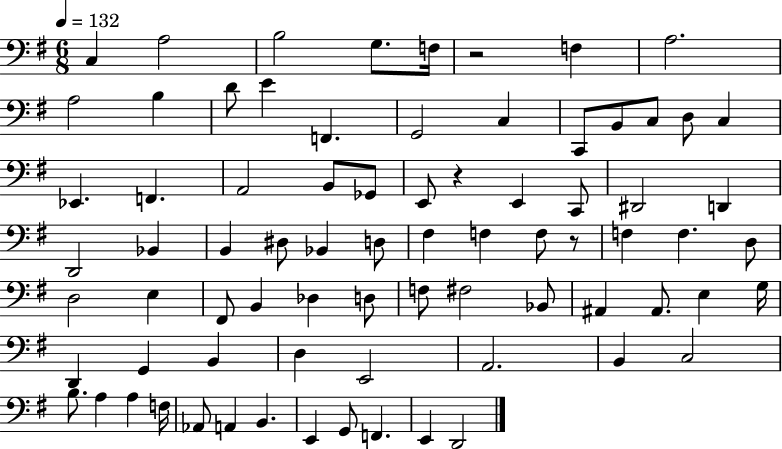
C3/q A3/h B3/h G3/e. F3/s R/h F3/q A3/h. A3/h B3/q D4/e E4/q F2/q. G2/h C3/q C2/e B2/e C3/e D3/e C3/q Eb2/q. F2/q. A2/h B2/e Gb2/e E2/e R/q E2/q C2/e D#2/h D2/q D2/h Bb2/q B2/q D#3/e Bb2/q D3/e F#3/q F3/q F3/e R/e F3/q F3/q. D3/e D3/h E3/q F#2/e B2/q Db3/q D3/e F3/e F#3/h Bb2/e A#2/q A#2/e. E3/q G3/s D2/q G2/q B2/q D3/q E2/h A2/h. B2/q C3/h B3/e. A3/q A3/q F3/s Ab2/e A2/q B2/q. E2/q G2/e F2/q. E2/q D2/h